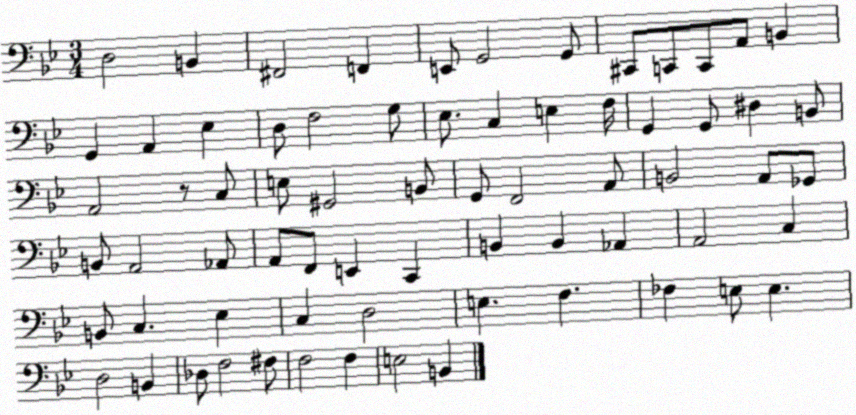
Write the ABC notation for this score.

X:1
T:
M:3/4
L:1/8
K:Bb clef=bass
D,4 =B,,2 | ^F,,4 =F,,2 | =E,, G,,4 G,, | ^C,, =C,, =C,, A,, =B,,2 |
G,,2 A,,2 E,2 | D, F,4 G, | E,3/2 C,2 =E,2 F,/2 | G,,2 G,, ^D,2 =B,, |
A,,4 z C, | =E, ^G,,4 =B,, | G,, F,,4 A,, | =B,,4 A,, _G,, |
=B,, A,,4 _A,, | A,, F,, =E,,2 C,,2 | =B,,2 =B,,2 _A,,2 | A,,4 C,2 |
=B,, C,3 E,2 | C,2 D,4 | =E,3 F,3 | _F,2 =E, =E,3 |
D,4 =B,,2 | _D, F,4 ^F, | F,4 F,2 | =E,4 =B,,2 |]